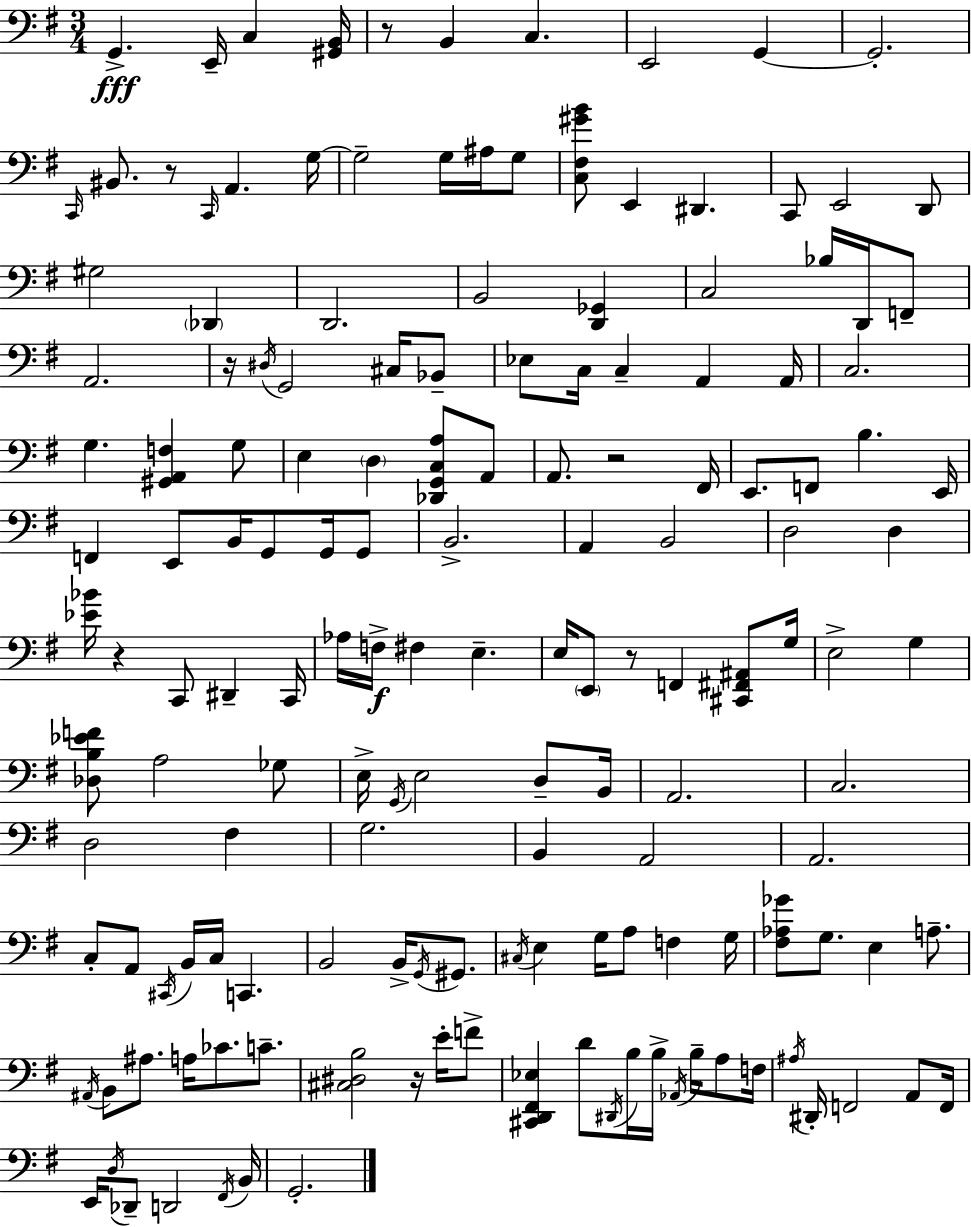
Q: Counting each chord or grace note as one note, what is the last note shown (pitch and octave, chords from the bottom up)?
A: G2